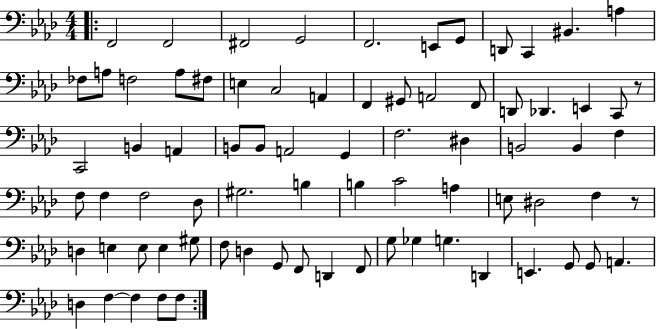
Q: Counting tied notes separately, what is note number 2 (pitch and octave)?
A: F2